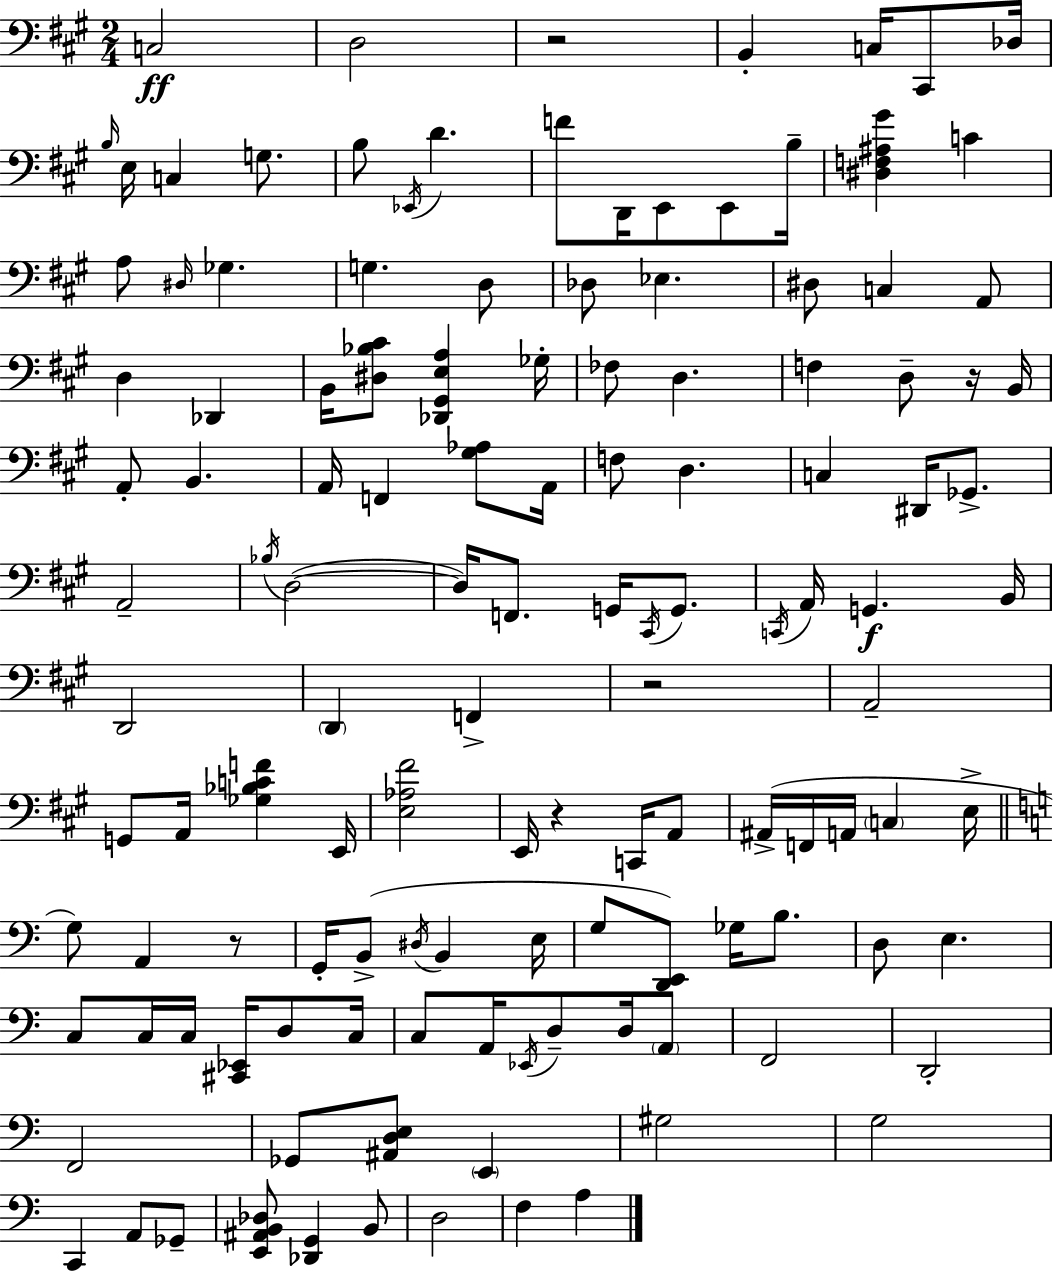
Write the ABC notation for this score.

X:1
T:
M:2/4
L:1/8
K:A clef=bass
!ff!=C,4 | D,4 | z4 | .B,,2 =C,/2 ^C,, _D,/2 |
{B,/2} E,/2 =C,2 =G,3/2 | B, {/_E,,/2} D3 | =F D,,/2 E,, E,, !tenuto!B,/2 | [^D,=F,^A,G]2 =C2 |
A, {^D,/2} _G,3 | =G,3 D, | _D, _E,3 | ^D, =C,2 A,, |
D,2 _D,,2 | B,,/2 [^D,_B,C] [_D,,G,,E,A,]2 ._G,/2 | _F, D,3 | =F,2 !tenuto!D, z/2 B,,/2 |
.A,, B,,3 | A,,/2 =F,,2 [G,_A,] =A,,/2 | =F, D,3 | =C,2 ^D,,/2 !accent!_G,,3/2 |
!tenuto!A,,4 | {/_B,/2} (D,4- | D,/2) =F,,3/2 =G,,/2 {/C,,/2} =G,,3/2 | {/=C,,/2} A,,/2 !f!=G,,3 B,,/2 |
D,,4 | D,,2 !accent!=F,,2 | z4 | !tenuto!A,,4 |
=G,, A,,/2 [_G,_B,=C=F]2 E,,/2 | [E,_A,F]4 | E,,/2 z2 =C,,/2 A,, | (!accent!^A,,/2 =F,,/2 =A,,/2 =C,2 !accent!E,/2 ||
K:C clef=bass
G,) A,,2 z | .G,,/2 (!accent!B,, {/^D,/2} B,,2 E,/2 | G, [D,,E,,]) _G,/2 B,3/2 | D, E,3 |
C, C,/2 C,/2 [^C,,_E,,]/2 D, =C,/2 | C, A,,/2 {/_E,,/2} !tenuto!D, D,/2 A,, | F,,4 | .D,,4 |
F,,4 | _G,, [^A,,D,E,] E,,2 | ^G,4 | G,4 |
C,,2 A,, !tenuto!_G,, | [E,,^A,,B,,_D,] [_D,,G,,]2 B,, | D,4 | F,2 A,2 |]